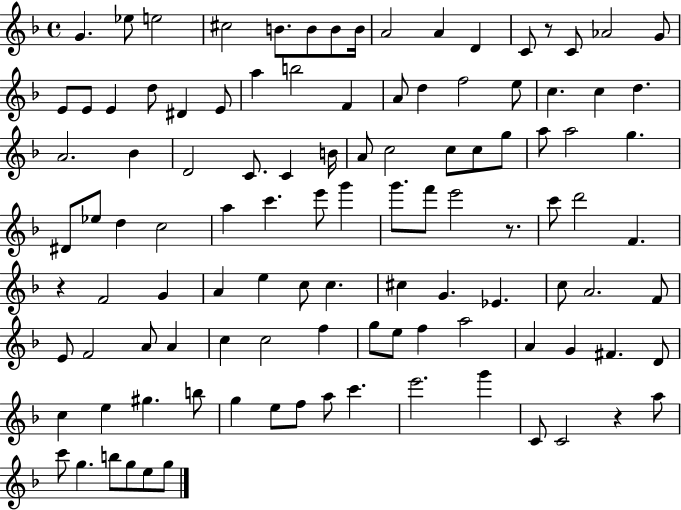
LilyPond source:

{
  \clef treble
  \time 4/4
  \defaultTimeSignature
  \key f \major
  g'4. ees''8 e''2 | cis''2 b'8. b'8 b'8 b'16 | a'2 a'4 d'4 | c'8 r8 c'8 aes'2 g'8 | \break e'8 e'8 e'4 d''8 dis'4 e'8 | a''4 b''2 f'4 | a'8 d''4 f''2 e''8 | c''4. c''4 d''4. | \break a'2. bes'4 | d'2 c'8. c'4 b'16 | a'8 c''2 c''8 c''8 g''8 | a''8 a''2 g''4. | \break dis'8 ees''8 d''4 c''2 | a''4 c'''4. e'''8 g'''4 | g'''8. f'''8 e'''2 r8. | c'''8 d'''2 f'4. | \break r4 f'2 g'4 | a'4 e''4 c''8 c''4. | cis''4 g'4. ees'4. | c''8 a'2. f'8 | \break e'8 f'2 a'8 a'4 | c''4 c''2 f''4 | g''8 e''8 f''4 a''2 | a'4 g'4 fis'4. d'8 | \break c''4 e''4 gis''4. b''8 | g''4 e''8 f''8 a''8 c'''4. | e'''2. g'''4 | c'8 c'2 r4 a''8 | \break c'''8 g''4. b''8 g''8 e''8 g''8 | \bar "|."
}